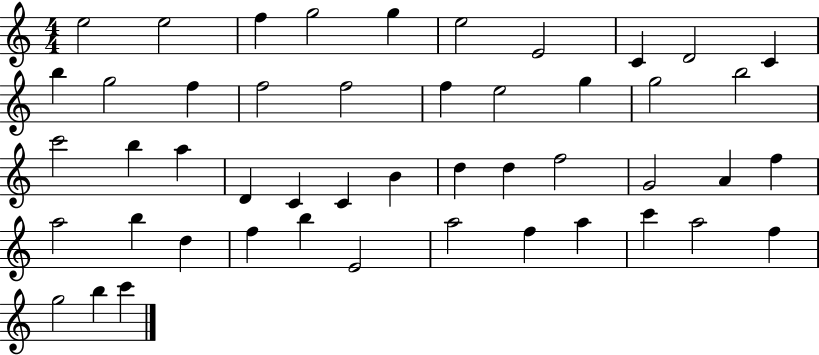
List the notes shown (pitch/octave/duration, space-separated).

E5/h E5/h F5/q G5/h G5/q E5/h E4/h C4/q D4/h C4/q B5/q G5/h F5/q F5/h F5/h F5/q E5/h G5/q G5/h B5/h C6/h B5/q A5/q D4/q C4/q C4/q B4/q D5/q D5/q F5/h G4/h A4/q F5/q A5/h B5/q D5/q F5/q B5/q E4/h A5/h F5/q A5/q C6/q A5/h F5/q G5/h B5/q C6/q